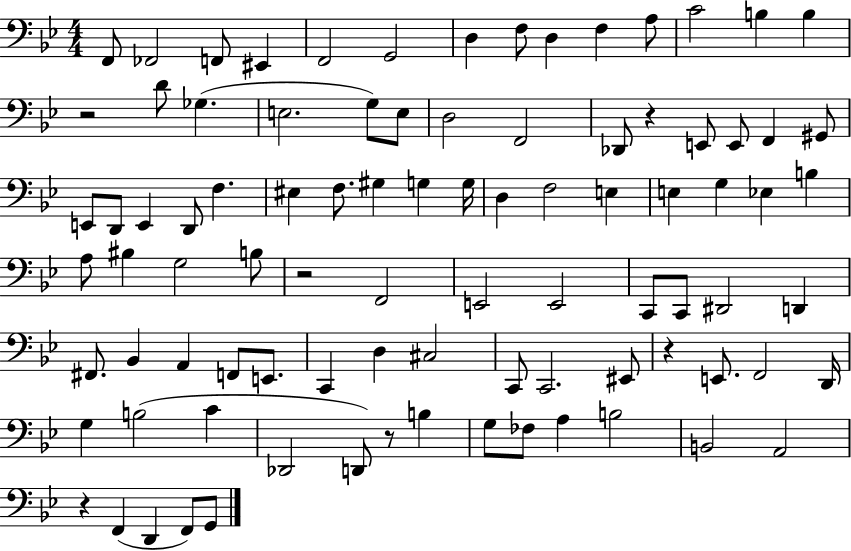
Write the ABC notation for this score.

X:1
T:
M:4/4
L:1/8
K:Bb clef=bass
F,, _F,,4 =F,, ^E,,2 | F,,4 G,,4 | D,2 F, D,2 F,2 A, | C4 =B,2 =B,2 |
z4 D (_G,3 | =E,6 G,) =E, | D,4 F,,4 | _D,, z2 =E,, =E,, F,,2 ^G,, |
=E,, D,, =E,,2 D,, F,3 | ^E,2 F,3/2 ^G,2 =G,2 =G,/2 | D,2 F,4 =E,2 | =E,2 G,2 _E,2 =B,2 |
A, ^B,2 G,4 =B, | z4 F,,4 | =E,,4 =E,,4 | C,, C,, ^D,,4 =D,,2 |
^F,,3/2 B,,2 A,,2 =F,, =E,,3/2 | C,,2 D,2 ^C,4 | C,, C,,6 ^E,, | z2 =E,,3/2 F,,4 D,,/2 |
G,2 (=B,4 C2 | _D,,4 =D,,) z =B,2 | G, _F, A,2 =B,4 | =B,,4 A,,4 |
z2 (F,,2 D,,2 F,,) G,, |]